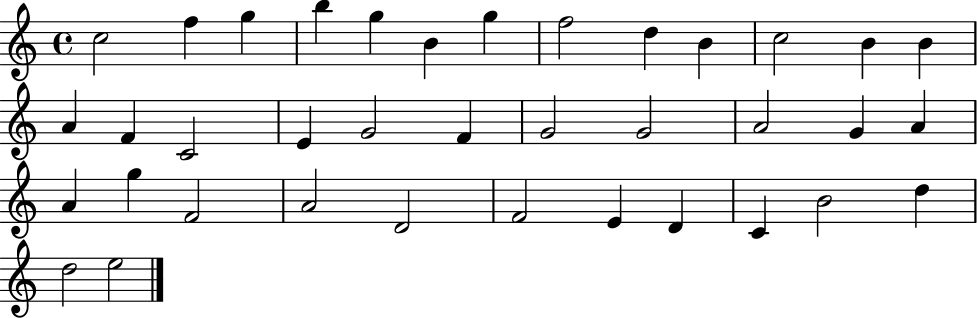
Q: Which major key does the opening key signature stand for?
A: C major